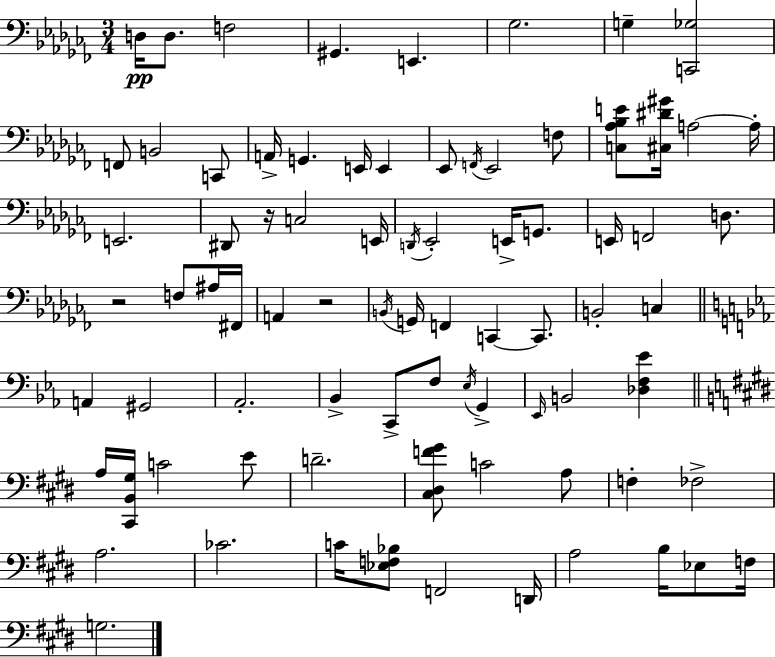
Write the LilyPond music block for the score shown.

{
  \clef bass
  \numericTimeSignature
  \time 3/4
  \key aes \minor
  d16\pp d8. f2 | gis,4. e,4. | ges2. | g4-- <c, ges>2 | \break f,8 b,2 c,8 | a,16-> g,4. e,16 e,4 | ees,8 \acciaccatura { f,16 } ees,2 f8 | <c aes bes e'>8 <cis dis' gis'>16 a2~ a16-. | \break e,2. | dis,8 r16 c2 e,16 | \acciaccatura { d,16 } ees,2-. e,16-> g,8. | e,16 f,2 d8. | \break r2 f8 ais16 fis,16 | a,4 r2 | \acciaccatura { b,16 } g,16 f,4 c,4~ c,8. | b,2-. c4 | \break \bar "||" \break \key ees \major a,4 gis,2 | aes,2.-. | bes,4-> c,8-> f8 \acciaccatura { ees16 } g,4-> | \grace { ees,16 } b,2 <des f ees'>4 | \break \bar "||" \break \key e \major a16 <cis, b, gis>16 c'2 e'8 | d'2.-- | <cis dis f' gis'>8 c'2 a8 | f4-. fes2-> | \break a2. | ces'2. | c'16 <ees f bes>8 f,2 d,16 | a2 b16 ees8 f16 | \break g2. | \bar "|."
}